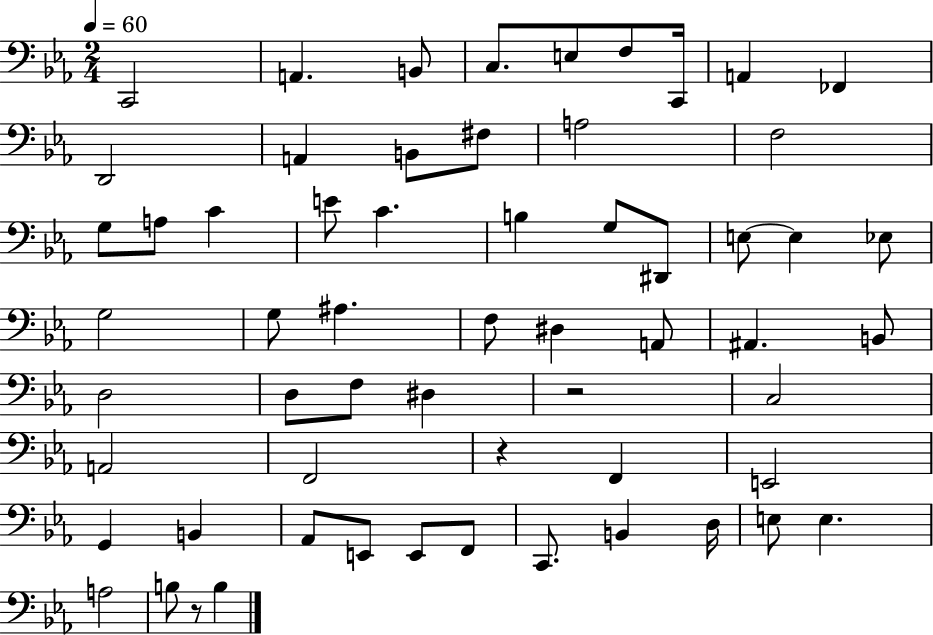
C2/h A2/q. B2/e C3/e. E3/e F3/e C2/s A2/q Fb2/q D2/h A2/q B2/e F#3/e A3/h F3/h G3/e A3/e C4/q E4/e C4/q. B3/q G3/e D#2/e E3/e E3/q Eb3/e G3/h G3/e A#3/q. F3/e D#3/q A2/e A#2/q. B2/e D3/h D3/e F3/e D#3/q R/h C3/h A2/h F2/h R/q F2/q E2/h G2/q B2/q Ab2/e E2/e E2/e F2/e C2/e. B2/q D3/s E3/e E3/q. A3/h B3/e R/e B3/q